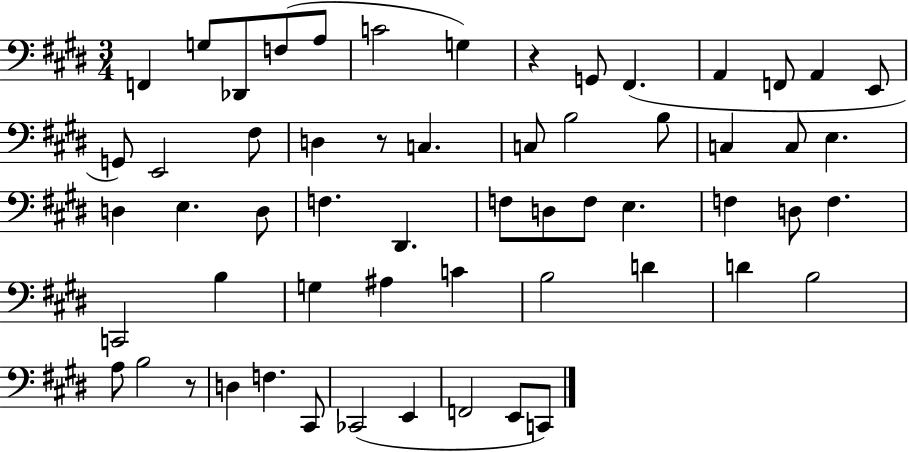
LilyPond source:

{
  \clef bass
  \numericTimeSignature
  \time 3/4
  \key e \major
  f,4 g8 des,8 f8( a8 | c'2 g4) | r4 g,8 fis,4.( | a,4 f,8 a,4 e,8 | \break g,8) e,2 fis8 | d4 r8 c4. | c8 b2 b8 | c4 c8 e4. | \break d4 e4. d8 | f4. dis,4. | f8 d8 f8 e4. | f4 d8 f4. | \break c,2 b4 | g4 ais4 c'4 | b2 d'4 | d'4 b2 | \break a8 b2 r8 | d4 f4. cis,8 | ces,2( e,4 | f,2 e,8 c,8) | \break \bar "|."
}